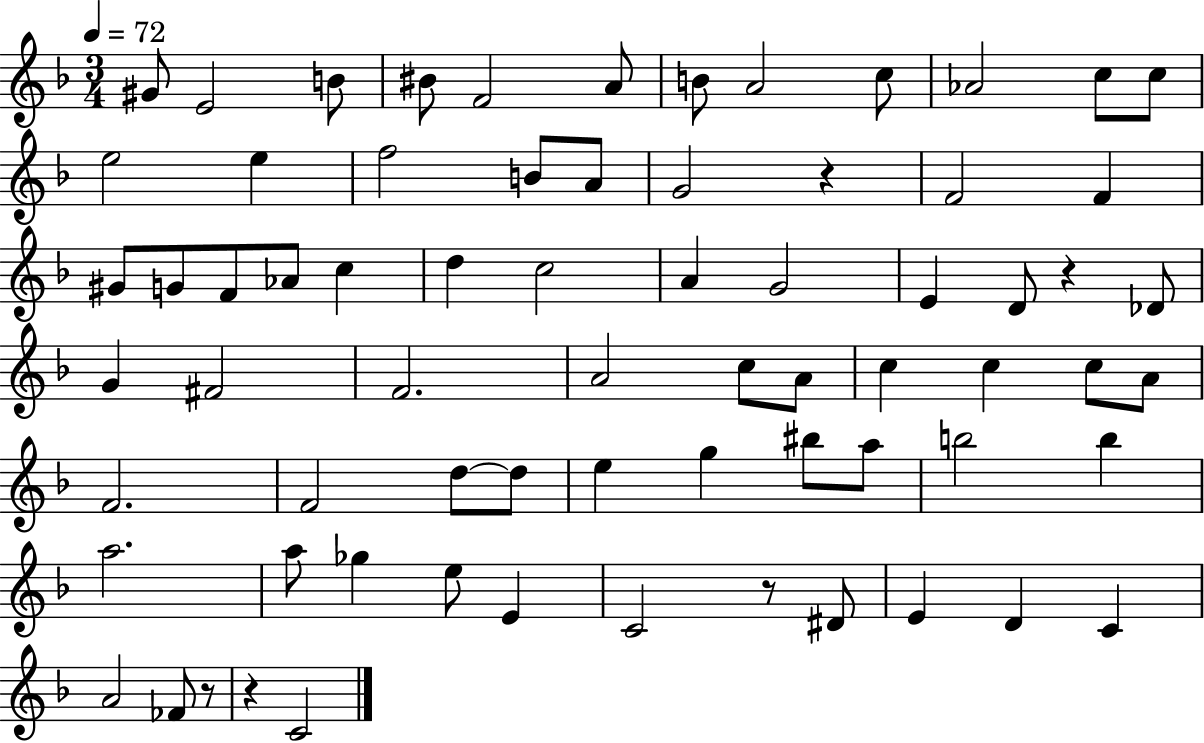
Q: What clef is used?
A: treble